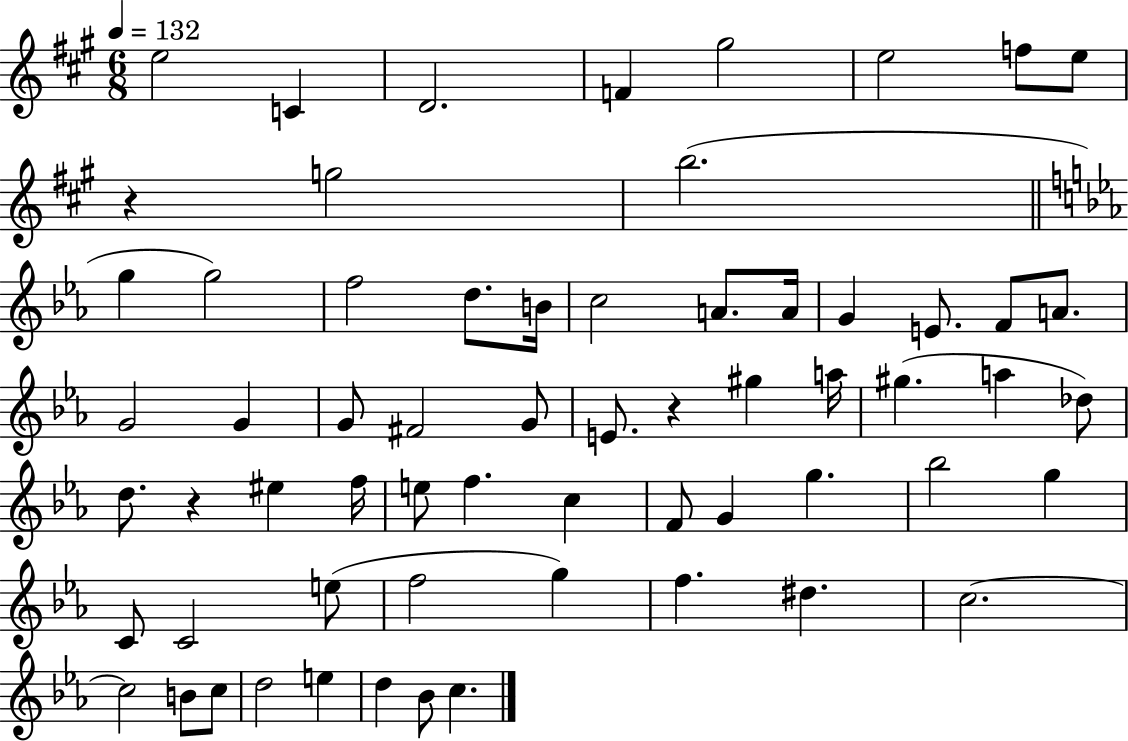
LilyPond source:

{
  \clef treble
  \numericTimeSignature
  \time 6/8
  \key a \major
  \tempo 4 = 132
  e''2 c'4 | d'2. | f'4 gis''2 | e''2 f''8 e''8 | \break r4 g''2 | b''2.( | \bar "||" \break \key ees \major g''4 g''2) | f''2 d''8. b'16 | c''2 a'8. a'16 | g'4 e'8. f'8 a'8. | \break g'2 g'4 | g'8 fis'2 g'8 | e'8. r4 gis''4 a''16 | gis''4.( a''4 des''8) | \break d''8. r4 eis''4 f''16 | e''8 f''4. c''4 | f'8 g'4 g''4. | bes''2 g''4 | \break c'8 c'2 e''8( | f''2 g''4) | f''4. dis''4. | c''2.~ | \break c''2 b'8 c''8 | d''2 e''4 | d''4 bes'8 c''4. | \bar "|."
}